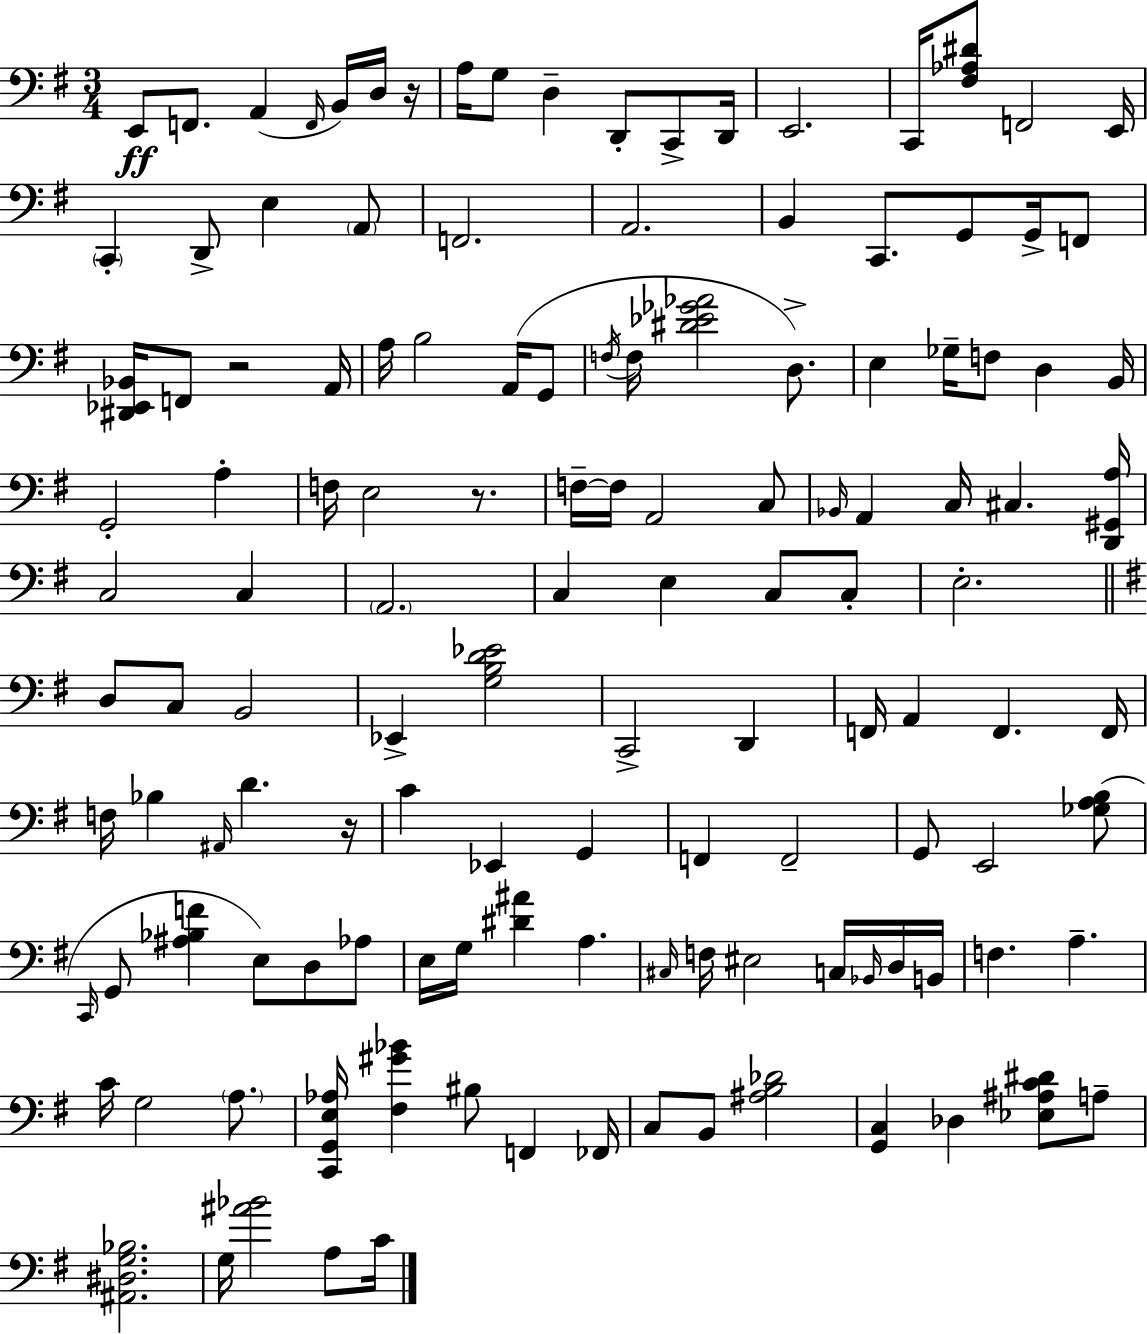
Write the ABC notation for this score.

X:1
T:
M:3/4
L:1/8
K:Em clef=bass
!ff!E,, =F,,3/2 (A,,2 {=F,,/2} B,,/2) D,/2 z/2 | A,/2 G, !tenuto!D,2 .D,, !accent!C,, D,,/2 | E,,6 | C,,/2 [F,_A,^D] =F,,4 E,,/2 |
.C,,2 !accent!D,, E,2 A,, | =F,,6 | A,,6 | B,,2 C,,3/2 G,, !accent!G,,/2 =F,, |
[^D,,_E,,_B,,]/2 =F,, z4 A,,/2 | A,/2 B,4 (A,,/2 G,, | {/=F,/2} =F,/2 [^D_E_G_A]4 !accent!=D,3/2) | E,2 !tenuto!_G,/2 =F, D,2 B,,/2 |
.G,,4 .A,2 | =F,/2 E,4 z3/2 | !tenuto!=F,/2- =F,/2 A,,4 C, | {_B,,/2} A,,2 C,/2 ^C,3 [D,,^G,,A,]/2 |
C,4 C,2 | A,,6 | C,2 E,2 C, .C, | .E,6 ||
K:Em clef=bass
D, C, B,,4 | !accent!_E,,2 [G,B,D_E]4 | !accent!C,,4 D,,2 | =F,,/2 A,,2 =F,,3 =F,,/2 |
=F,/2 _B,2 {^A,,/2} D3 z/2 | C2 _E,,2 G,,2 | =F,,2 !tenuto!=F,,4 | G,, E,,4 ([_G,A,B,] |
{C,,/2} G,, [^A,_B,=F]2 E,) D, _A, | E,/2 G,/2 [^D^A]2 =A,3 | {^C,/2} =F,/2 ^E,4 =C,/2 {_B,,/2} D,/2 =B,,/2 | =F,3 !tenuto!A,3 |
C/2 G,4 A,3/2 | [C,,G,,E,_A,]/2 [F,^G_B]2 ^B, =F,,2 _F,,/2 | C, B,, [^A,B,_D]4 | [G,,C,]2 _D,2 [_E,^A,C^D] !tenuto!=A, |
[^A,,^D,G,_B,]6 | G,/2 [^A_B]4 =A, C/2 |]